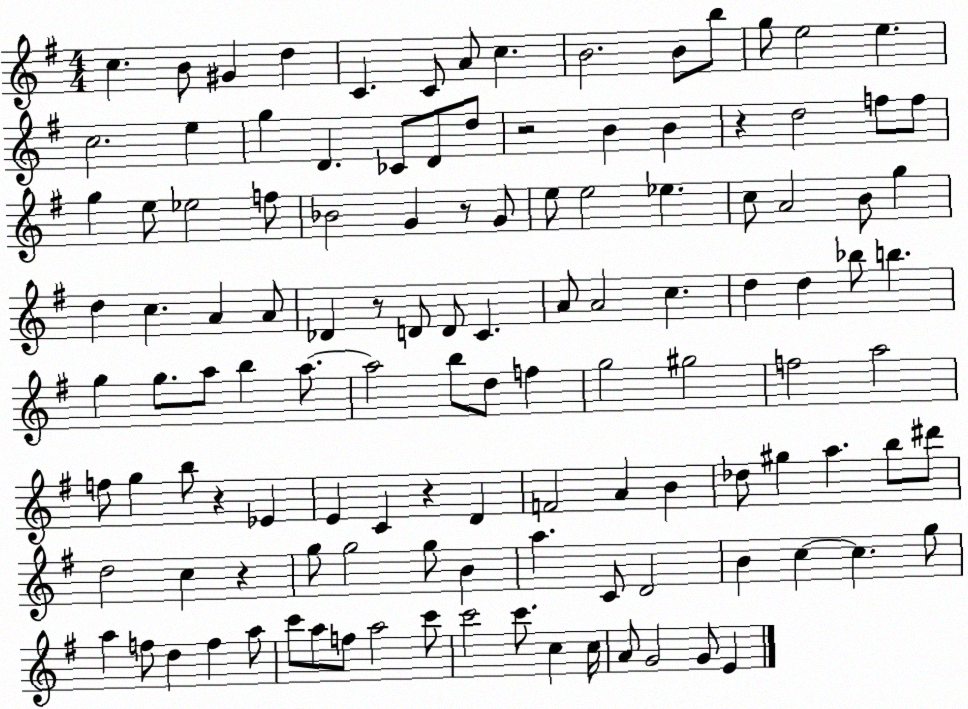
X:1
T:
M:4/4
L:1/8
K:G
c3 B ^G2 d2 | C3 C A c3 | B6 B b | g e4 e3 |
c6 e2 | g2 D3 _C D d | z4 B2 B2 | z2 d4 =f =f |
g2 e _e4 =f | _B4 G2 z G | e e4 _e3 | c A4 B g2 |
d2 c3 A2 A | _D2 z =D =D C3 | A A4 c3 | d2 d2 _b =b3 |
g2 g3/2 a b2 a3/2- | a4 b d =f2 | g4 ^g4 | =f4 a4 |
=f g2 b z2 _E2 | E2 C2 z2 D2 | =F4 A2 B2 | _d ^g2 a3 b ^d' |
d4 c2 z2 | g g4 g B2 | a3 C D4 | B2 c2- c3 g |
a2 =f d2 =f2 a | c' a =f a4 c' | c'4 c'3/2 c2 c/2 | A G4 G E2 |]